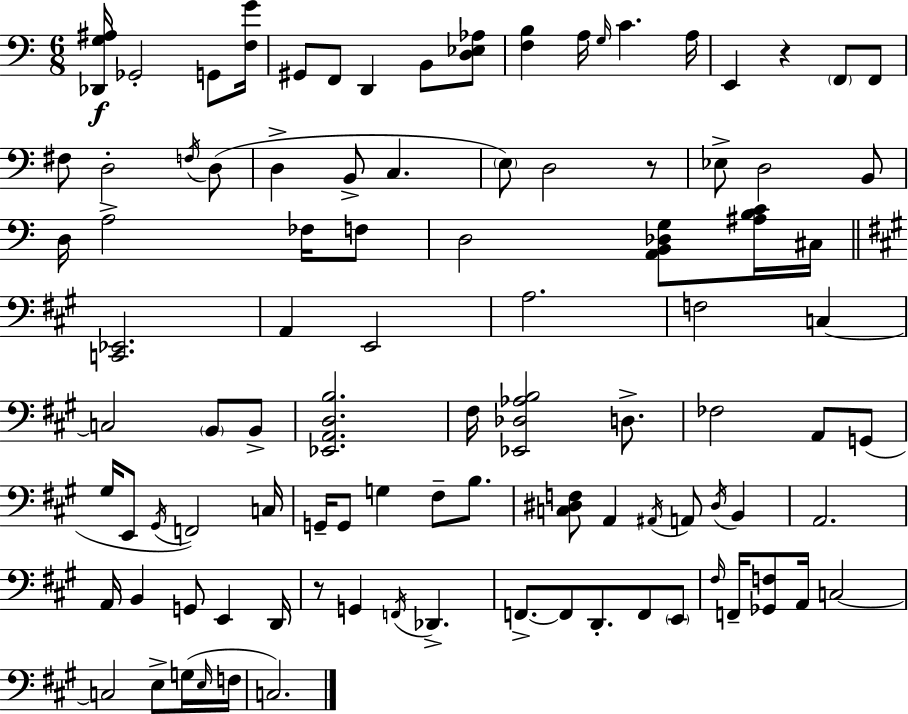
{
  \clef bass
  \numericTimeSignature
  \time 6/8
  \key a \minor
  <des, g ais>16\f ges,2-. g,8 <f g'>16 | gis,8 f,8 d,4 b,8 <d ees aes>8 | <f b>4 a16 \grace { g16 } c'4. a16 | e,4 r4 \parenthesize f,8 f,8 | \break fis8 d2-. \acciaccatura { f16 }( d8 | d4-> b,8-> c4. | \parenthesize e8) d2 r8 | ees8-> d2 b,8 | \break d16 a2-> fes16 f8 | d2 <a, b, des g>8 <ais b c'>16 cis16 | \bar "||" \break \key a \major <c, ees,>2. | a,4 e,2 | a2. | f2 c4~ | \break c2 \parenthesize b,8 b,8-> | <ees, a, d b>2. | fis16 <ees, des aes b>2 d8.-> | fes2 a,8 g,8( | \break gis16 e,8 \acciaccatura { gis,16 }) f,2 c16 | g,16-- g,8 g4 fis8-- b8. | <c dis f>8 a,4 \acciaccatura { ais,16 } a,8 \acciaccatura { dis16 } b,4 | a,2. | \break a,16 b,4 g,8 e,4 d,16 | r8 g,4 \acciaccatura { f,16 } des,4.-> | f,8.->~ f,8 d,8.-. f,8 \parenthesize e,8 | \grace { fis16 } f,16-- <ges, f>8 a,16 c2~ | \break c2 e8-> g16( \grace { e16 } f16 | c2.) | \bar "|."
}